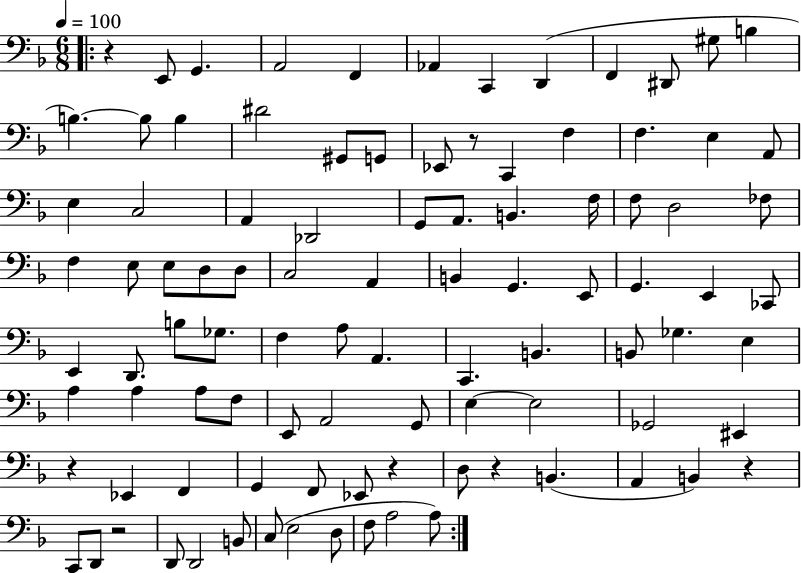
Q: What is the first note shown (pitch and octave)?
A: E2